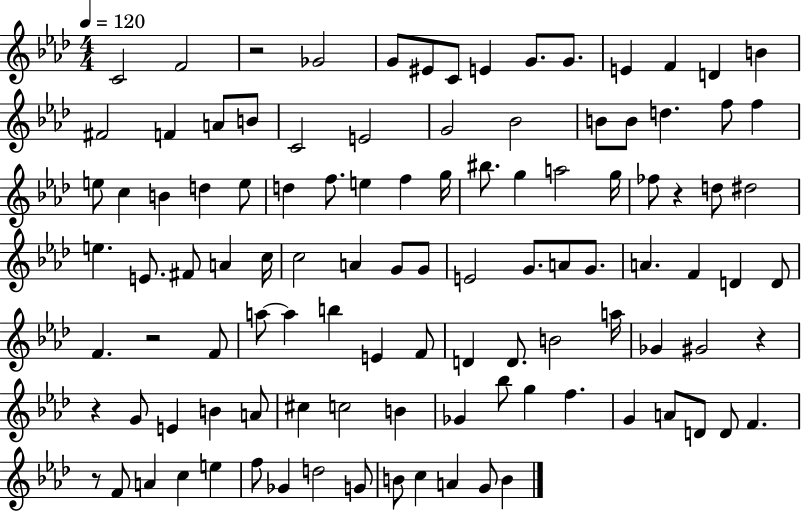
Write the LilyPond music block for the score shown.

{
  \clef treble
  \numericTimeSignature
  \time 4/4
  \key aes \major
  \tempo 4 = 120
  c'2 f'2 | r2 ges'2 | g'8 eis'8 c'8 e'4 g'8. g'8. | e'4 f'4 d'4 b'4 | \break fis'2 f'4 a'8 b'8 | c'2 e'2 | g'2 bes'2 | b'8 b'8 d''4. f''8 f''4 | \break e''8 c''4 b'4 d''4 e''8 | d''4 f''8. e''4 f''4 g''16 | bis''8. g''4 a''2 g''16 | fes''8 r4 d''8 dis''2 | \break e''4. e'8. fis'8 a'4 c''16 | c''2 a'4 g'8 g'8 | e'2 g'8. a'8 g'8. | a'4. f'4 d'4 d'8 | \break f'4. r2 f'8 | a''8~ a''4 b''4 e'4 f'8 | d'4 d'8. b'2 a''16 | ges'4 gis'2 r4 | \break r4 g'8 e'4 b'4 a'8 | cis''4 c''2 b'4 | ges'4 bes''8 g''4 f''4. | g'4 a'8 d'8 d'8 f'4. | \break r8 f'8 a'4 c''4 e''4 | f''8 ges'4 d''2 g'8 | b'8 c''4 a'4 g'8 b'4 | \bar "|."
}